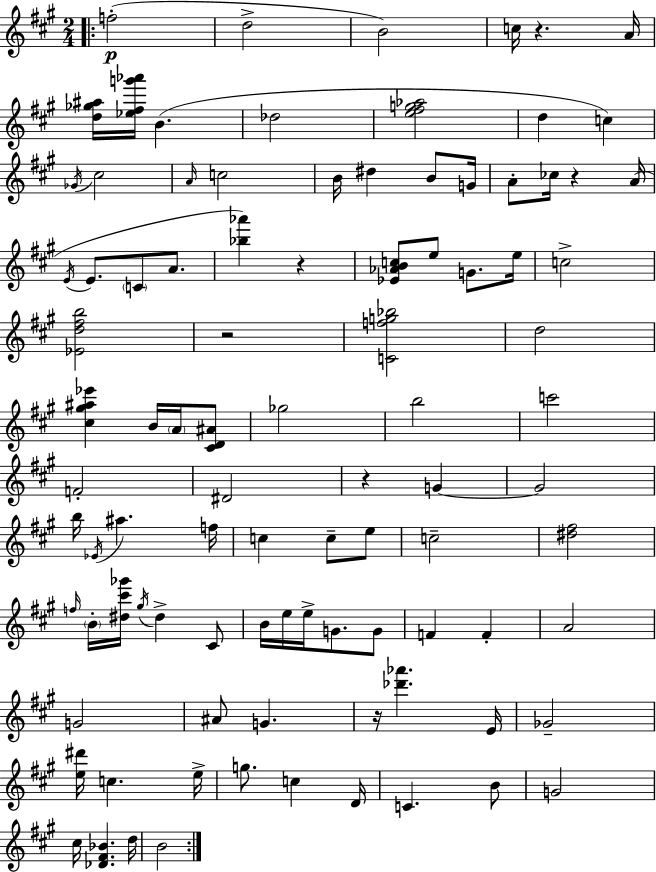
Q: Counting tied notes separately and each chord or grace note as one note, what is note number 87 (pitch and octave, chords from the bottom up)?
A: [Db4,F#4,Bb4]